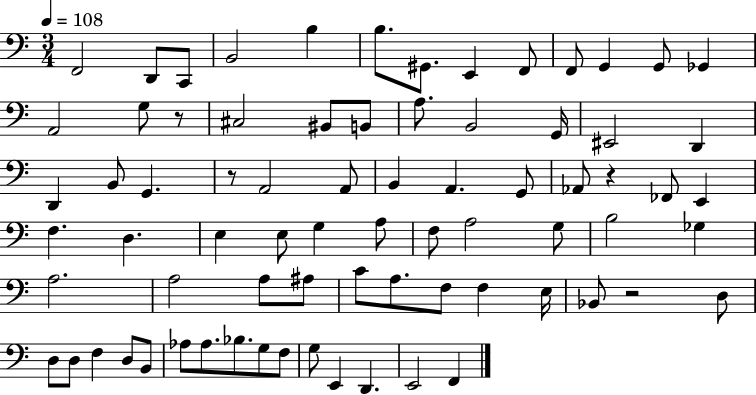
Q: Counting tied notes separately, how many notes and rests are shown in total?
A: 75